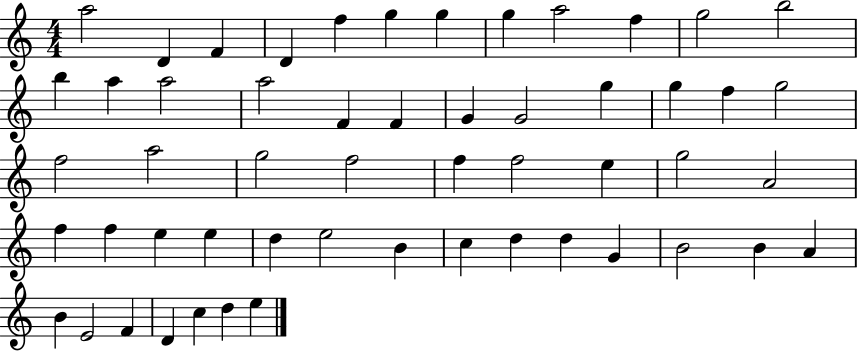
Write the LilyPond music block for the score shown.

{
  \clef treble
  \numericTimeSignature
  \time 4/4
  \key c \major
  a''2 d'4 f'4 | d'4 f''4 g''4 g''4 | g''4 a''2 f''4 | g''2 b''2 | \break b''4 a''4 a''2 | a''2 f'4 f'4 | g'4 g'2 g''4 | g''4 f''4 g''2 | \break f''2 a''2 | g''2 f''2 | f''4 f''2 e''4 | g''2 a'2 | \break f''4 f''4 e''4 e''4 | d''4 e''2 b'4 | c''4 d''4 d''4 g'4 | b'2 b'4 a'4 | \break b'4 e'2 f'4 | d'4 c''4 d''4 e''4 | \bar "|."
}